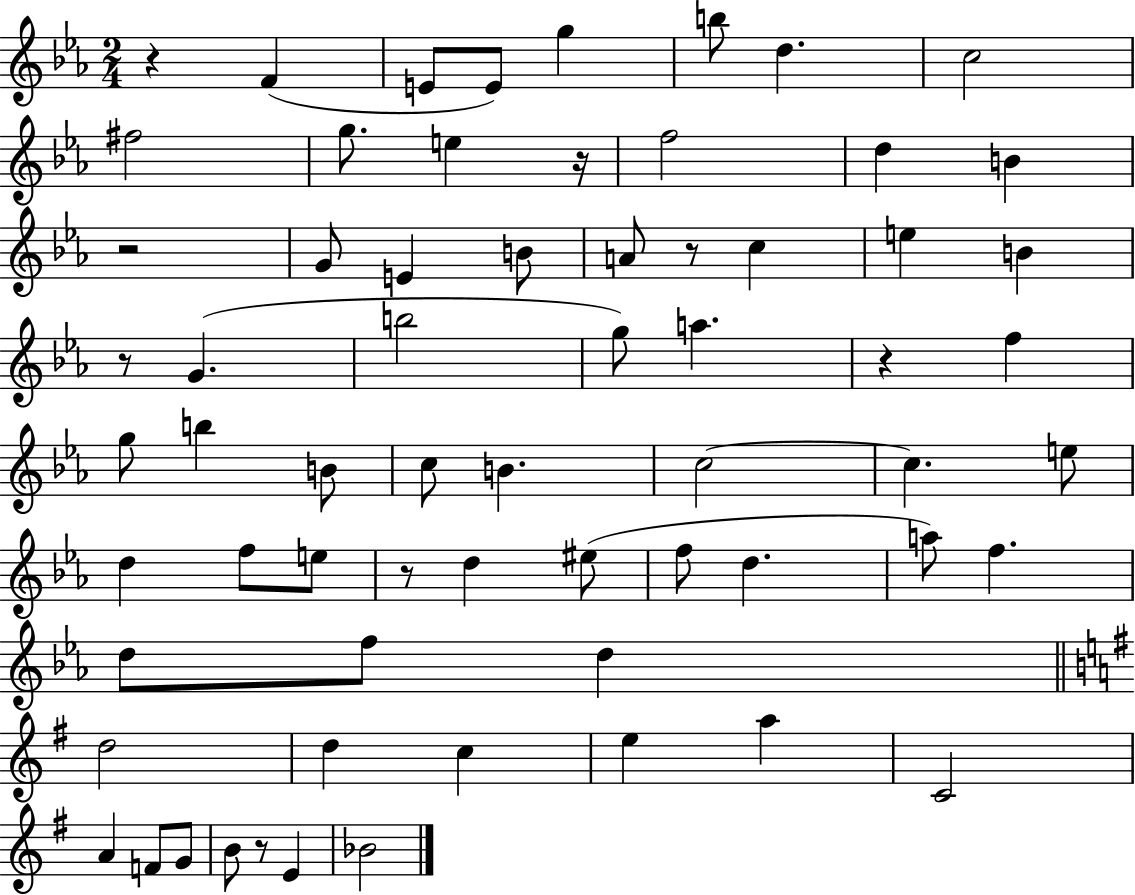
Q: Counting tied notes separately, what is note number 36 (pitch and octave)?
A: E5